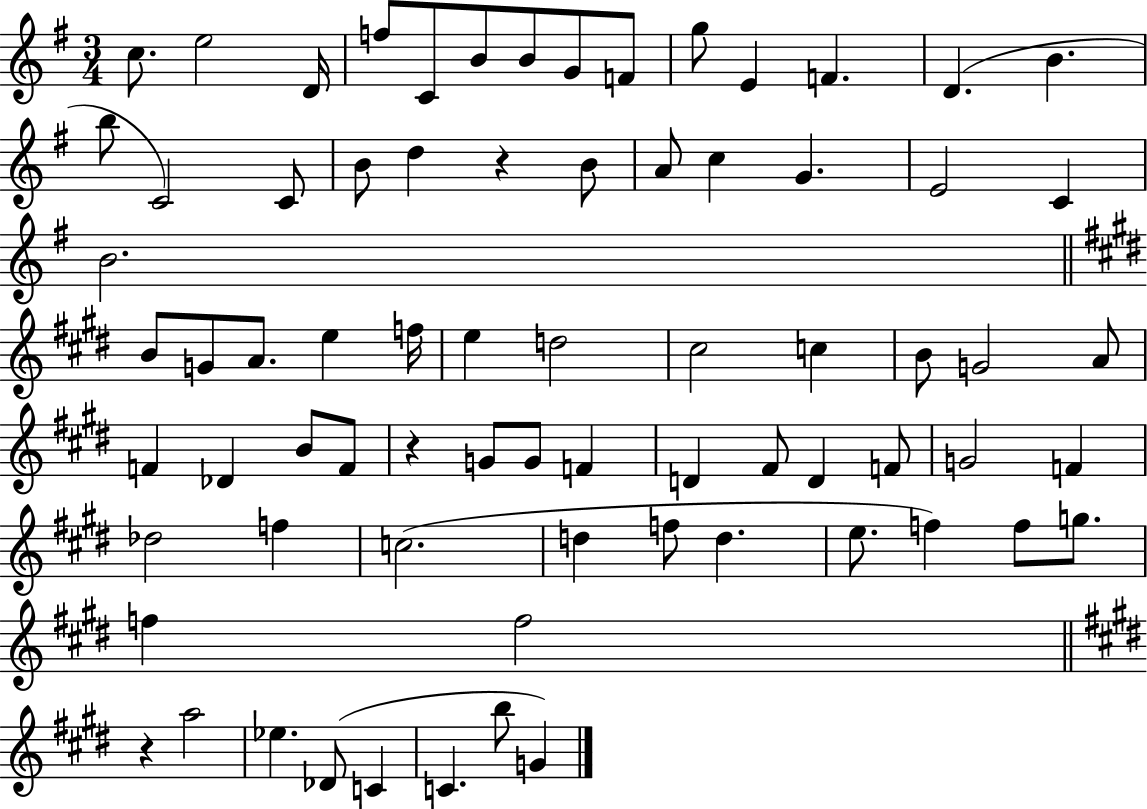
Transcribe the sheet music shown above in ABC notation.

X:1
T:
M:3/4
L:1/8
K:G
c3/2 e4 D/2 | =f C B B G =F | g E2 =F3 | (D3 B3 |
b C4) C | B d2 z2 B | A c2 G3 | E4 C2 |
B6 ||
K:E
B =G A3/2 e2 =f/2 | e2 =d4 | c4 =c2 | B =G4 A |
=F2 _D2 B =F | z2 =G =G =F2 | =D2 F =D2 =F | =G4 =F2 |
_d4 =f2 | (=c6 | =d2 =f =d3 | e3/2 =f2) =f =g3/2 |
=f2 =f4 ||
K:E
z2 a4 | _e3 (_D =C2 | =C3 b =G2) |]